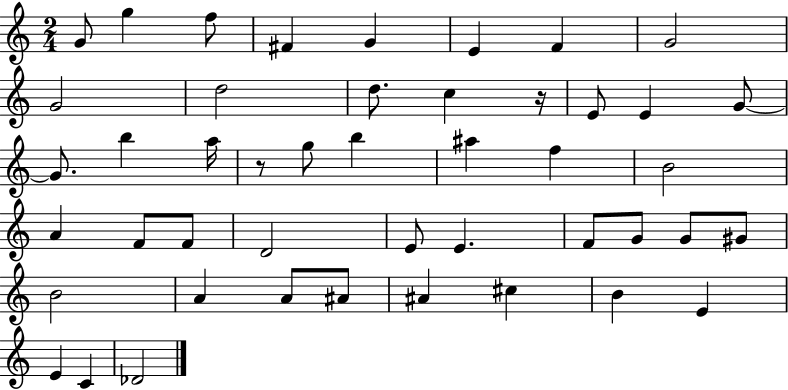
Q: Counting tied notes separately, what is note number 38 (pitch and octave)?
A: A#4